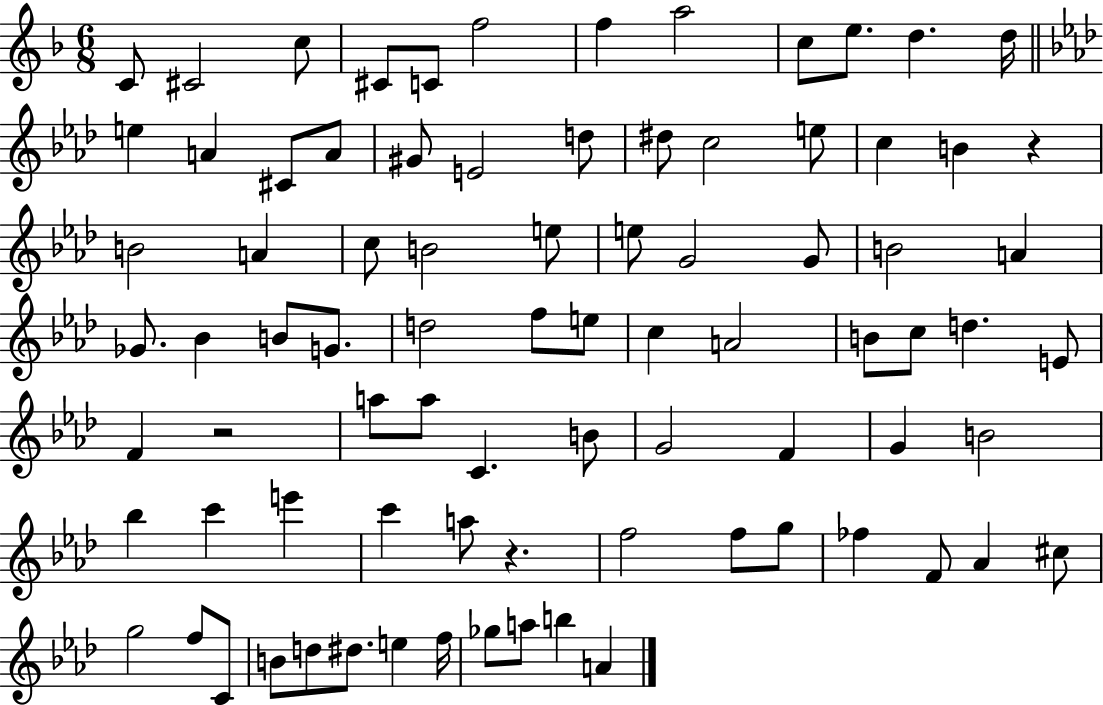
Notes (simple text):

C4/e C#4/h C5/e C#4/e C4/e F5/h F5/q A5/h C5/e E5/e. D5/q. D5/s E5/q A4/q C#4/e A4/e G#4/e E4/h D5/e D#5/e C5/h E5/e C5/q B4/q R/q B4/h A4/q C5/e B4/h E5/e E5/e G4/h G4/e B4/h A4/q Gb4/e. Bb4/q B4/e G4/e. D5/h F5/e E5/e C5/q A4/h B4/e C5/e D5/q. E4/e F4/q R/h A5/e A5/e C4/q. B4/e G4/h F4/q G4/q B4/h Bb5/q C6/q E6/q C6/q A5/e R/q. F5/h F5/e G5/e Fb5/q F4/e Ab4/q C#5/e G5/h F5/e C4/e B4/e D5/e D#5/e. E5/q F5/s Gb5/e A5/e B5/q A4/q